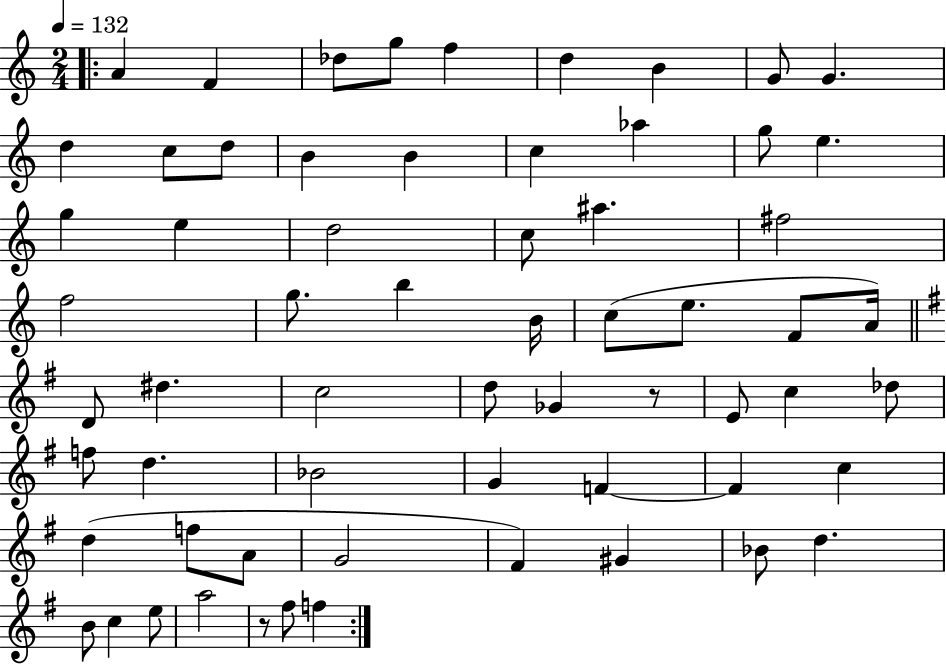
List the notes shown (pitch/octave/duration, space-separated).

A4/q F4/q Db5/e G5/e F5/q D5/q B4/q G4/e G4/q. D5/q C5/e D5/e B4/q B4/q C5/q Ab5/q G5/e E5/q. G5/q E5/q D5/h C5/e A#5/q. F#5/h F5/h G5/e. B5/q B4/s C5/e E5/e. F4/e A4/s D4/e D#5/q. C5/h D5/e Gb4/q R/e E4/e C5/q Db5/e F5/e D5/q. Bb4/h G4/q F4/q F4/q C5/q D5/q F5/e A4/e G4/h F#4/q G#4/q Bb4/e D5/q. B4/e C5/q E5/e A5/h R/e F#5/e F5/q